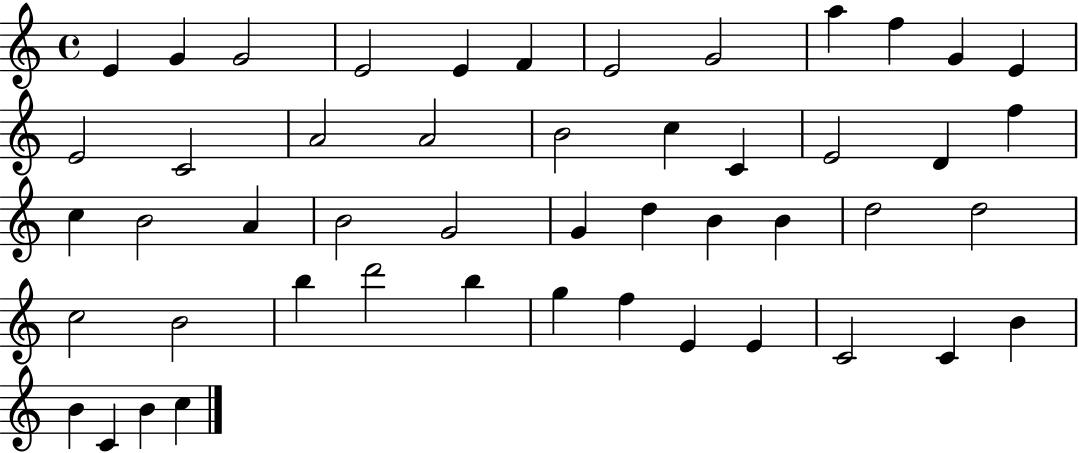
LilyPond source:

{
  \clef treble
  \time 4/4
  \defaultTimeSignature
  \key c \major
  e'4 g'4 g'2 | e'2 e'4 f'4 | e'2 g'2 | a''4 f''4 g'4 e'4 | \break e'2 c'2 | a'2 a'2 | b'2 c''4 c'4 | e'2 d'4 f''4 | \break c''4 b'2 a'4 | b'2 g'2 | g'4 d''4 b'4 b'4 | d''2 d''2 | \break c''2 b'2 | b''4 d'''2 b''4 | g''4 f''4 e'4 e'4 | c'2 c'4 b'4 | \break b'4 c'4 b'4 c''4 | \bar "|."
}